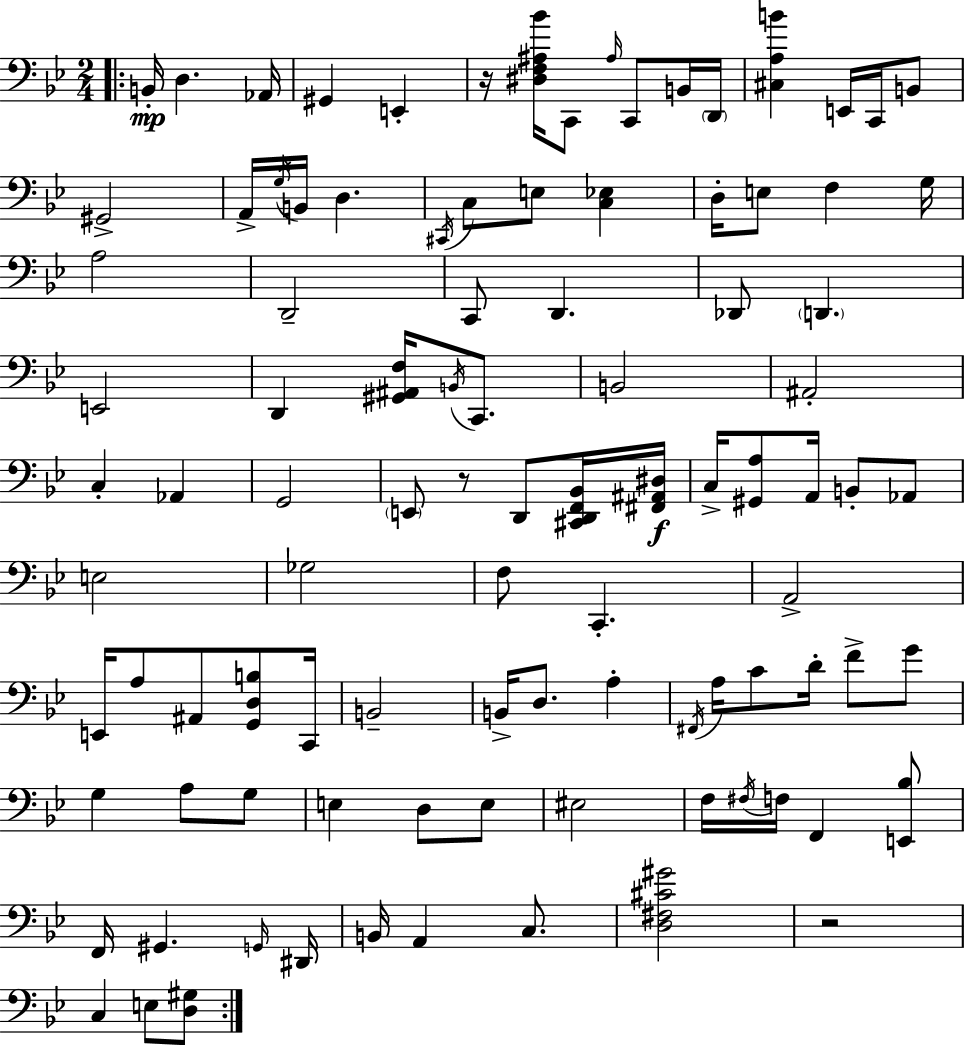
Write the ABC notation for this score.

X:1
T:
M:2/4
L:1/8
K:Gm clef=bass
|: !mp!.=B,,/2 D,3 _A,,/2 | ^G,,2 .=E,,2 | z/2 [^D,F,^A,B]/2 C,, {^A,/2} C,, =B,,/2 =D,,/2 | [^C,A,=B]2 =E,,/2 =C,,/2 =B,, |
!accent!^G,,4 | !accent!A,,/2 {/G,/2} =B,,/2 D,3 | {/^C,,/2} =C, =E, [=C,_E,]2 | .D,/2 =E, F,2 G,/2 |
A,4 | !tenuto!D,,4 | C,, D,,3 | _D,, =D,,3 |
=E,,4 | D,,2 [^G,,^A,,F,]/2 {/=B,,/2} C,,3/2 | =B,,4 | .^A,,4 |
.C,2 _A,,2 | G,,4 | =E,, z D,, [^C,,D,,F,,B,,]/2 !f![^F,,^A,,^D,]/2 | !accent!C,/2 [^G,,A,] A,,/2 .=B,, _A,, |
=E,4 | _G,4 | F, .C,,3 | !accent!A,,4 |
=E,,/2 A, ^A,, [G,,D,=B,] C,,/2 | !tenuto!=B,,4 | !accent!=B,,/2 D,3/2 .A,2 | {/^F,,/2} A,/2 C .D/2 !accent!=F G |
G,2 A, G, | =E,2 D, =E, | ^E,4 | F,/2 {/^F,/2} =F,/2 =F,,2 [=E,,B,] |
F,,/2 ^G,,3 {=G,,/2} ^D,,/2 | =B,,/2 A,,2 C,3/2 | [D,^F,^C^G]4 | z4 |
C,2 =E, [D,^G,] :|